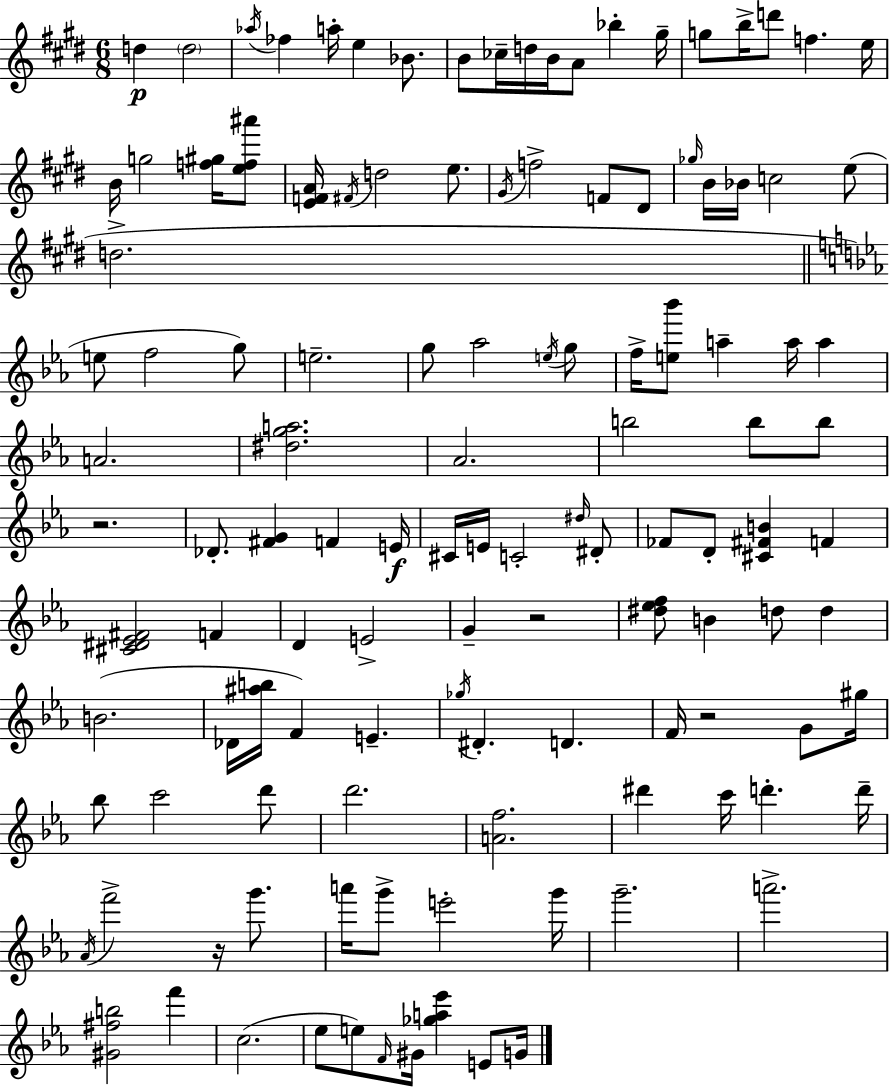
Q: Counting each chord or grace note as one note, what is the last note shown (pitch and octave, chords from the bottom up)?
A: G4